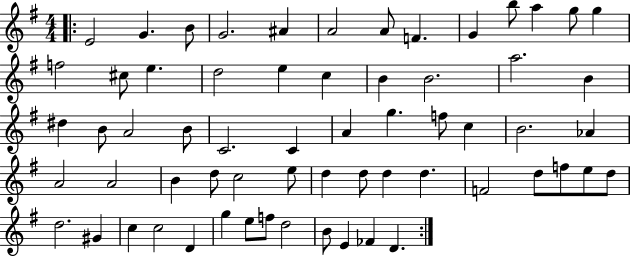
{
  \clef treble
  \numericTimeSignature
  \time 4/4
  \key g \major
  \repeat volta 2 { \bar ".|:" e'2 g'4. b'8 | g'2. ais'4 | a'2 a'8 f'4. | g'4 b''8 a''4 g''8 g''4 | \break f''2 cis''8 e''4. | d''2 e''4 c''4 | b'4 b'2. | a''2. b'4 | \break dis''4 b'8 a'2 b'8 | c'2. c'4 | a'4 g''4. f''8 c''4 | b'2. aes'4 | \break a'2 a'2 | b'4 d''8 c''2 e''8 | d''4 d''8 d''4 d''4. | f'2 d''8 f''8 e''8 d''8 | \break d''2. gis'4 | c''4 c''2 d'4 | g''4 e''8 f''8 d''2 | b'8 e'4 fes'4 d'4. | \break }
}